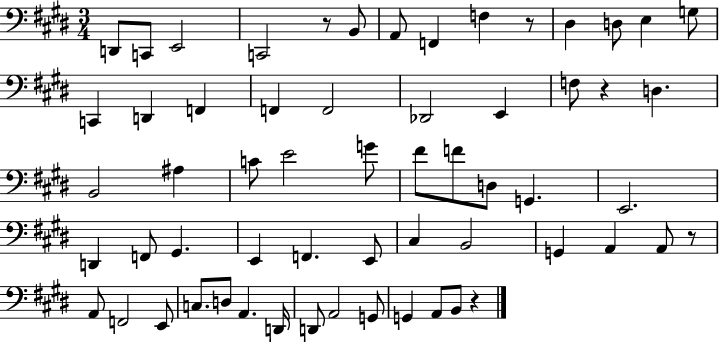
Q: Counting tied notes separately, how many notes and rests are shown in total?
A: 60